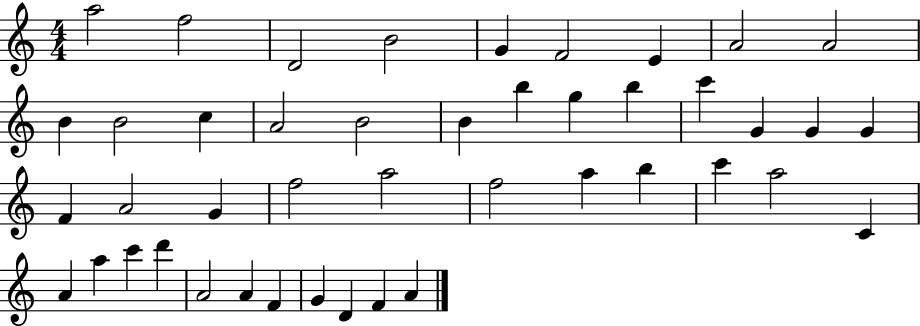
X:1
T:
M:4/4
L:1/8
K:C
a4 f4 | D4 B4 | G2 F4 E2 | A4 A4 |
B2 B4 c2 | A4 B4 | B2 b2 g2 b2 | c'2 G2 G2 G2 |
F2 A4 G2 | f4 a4 | f4 a2 b2 | c'2 a4 C2 |
A2 a2 c'2 d'2 | A4 A2 F2 | G2 D2 F2 A2 |]